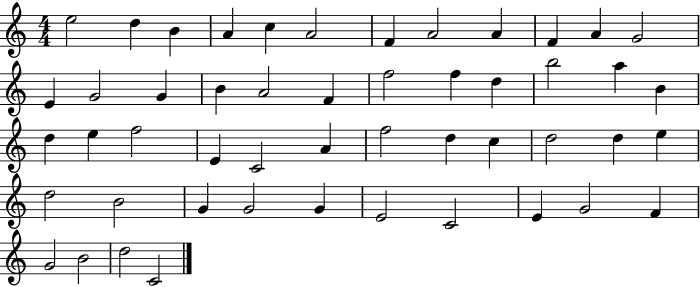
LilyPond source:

{
  \clef treble
  \numericTimeSignature
  \time 4/4
  \key c \major
  e''2 d''4 b'4 | a'4 c''4 a'2 | f'4 a'2 a'4 | f'4 a'4 g'2 | \break e'4 g'2 g'4 | b'4 a'2 f'4 | f''2 f''4 d''4 | b''2 a''4 b'4 | \break d''4 e''4 f''2 | e'4 c'2 a'4 | f''2 d''4 c''4 | d''2 d''4 e''4 | \break d''2 b'2 | g'4 g'2 g'4 | e'2 c'2 | e'4 g'2 f'4 | \break g'2 b'2 | d''2 c'2 | \bar "|."
}